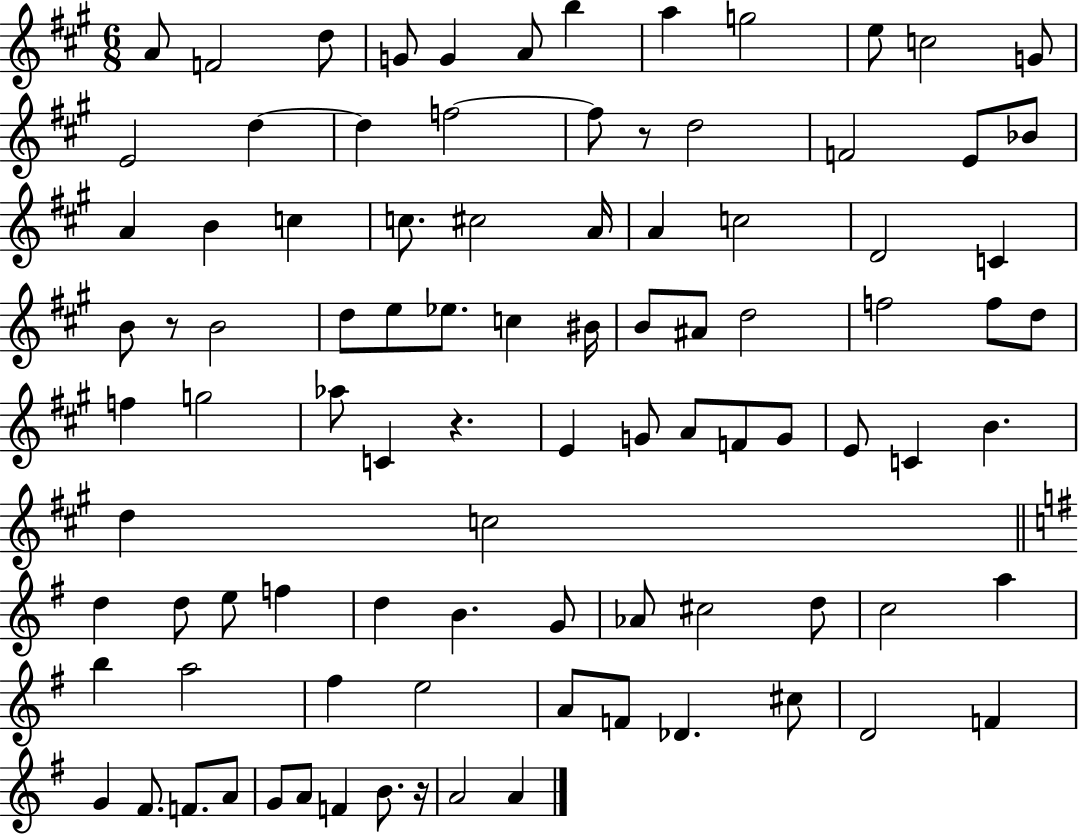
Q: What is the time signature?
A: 6/8